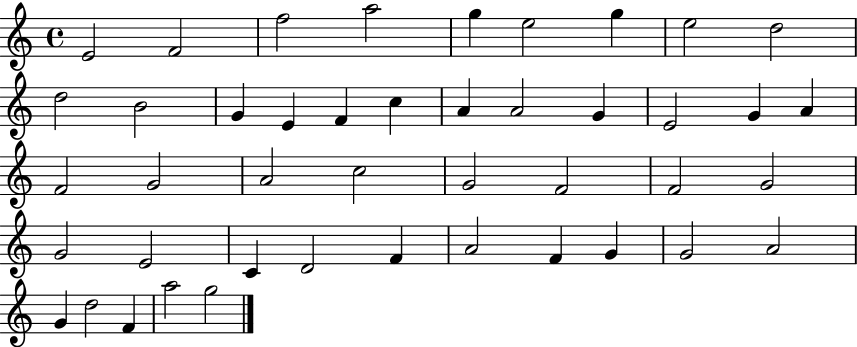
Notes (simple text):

E4/h F4/h F5/h A5/h G5/q E5/h G5/q E5/h D5/h D5/h B4/h G4/q E4/q F4/q C5/q A4/q A4/h G4/q E4/h G4/q A4/q F4/h G4/h A4/h C5/h G4/h F4/h F4/h G4/h G4/h E4/h C4/q D4/h F4/q A4/h F4/q G4/q G4/h A4/h G4/q D5/h F4/q A5/h G5/h